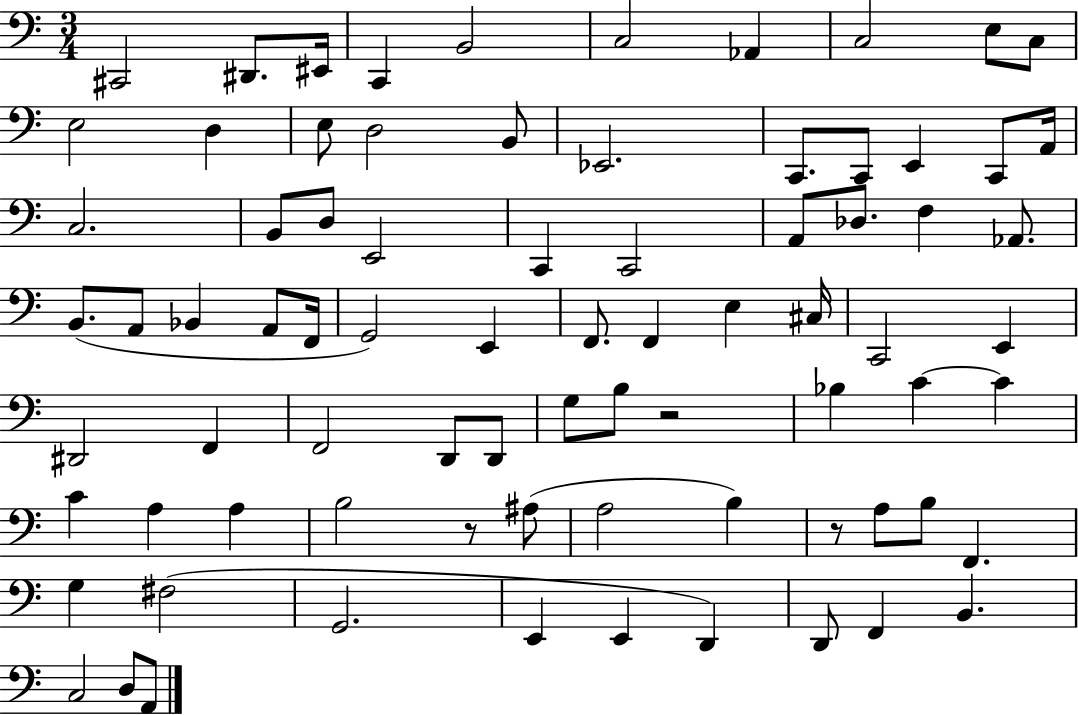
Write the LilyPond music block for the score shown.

{
  \clef bass
  \numericTimeSignature
  \time 3/4
  \key c \major
  cis,2 dis,8. eis,16 | c,4 b,2 | c2 aes,4 | c2 e8 c8 | \break e2 d4 | e8 d2 b,8 | ees,2. | c,8. c,8 e,4 c,8 a,16 | \break c2. | b,8 d8 e,2 | c,4 c,2 | a,8 des8. f4 aes,8. | \break b,8.( a,8 bes,4 a,8 f,16 | g,2) e,4 | f,8. f,4 e4 cis16 | c,2 e,4 | \break dis,2 f,4 | f,2 d,8 d,8 | g8 b8 r2 | bes4 c'4~ c'4 | \break c'4 a4 a4 | b2 r8 ais8( | a2 b4) | r8 a8 b8 f,4. | \break g4 fis2( | g,2. | e,4 e,4 d,4) | d,8 f,4 b,4. | \break c2 d8 a,8 | \bar "|."
}